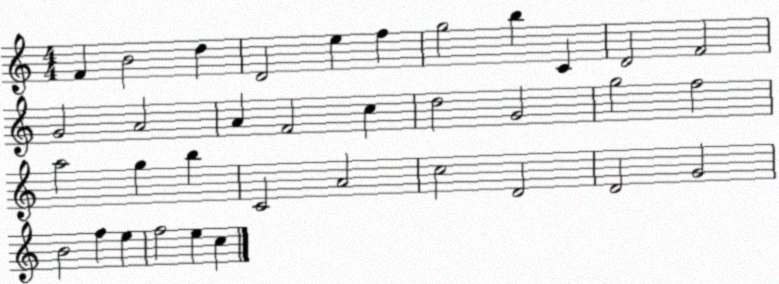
X:1
T:
M:4/4
L:1/8
K:C
F2 B4 d2 | D4 e2 f2 | g4 b2 C2 | D4 F4 |
G4 A4 | A2 F4 c2 | d4 G4 | g4 f4 |
a4 g2 b2 | C4 A4 | c4 D4 | D4 G4 |
B4 f2 e2 | f4 e2 c2 |]